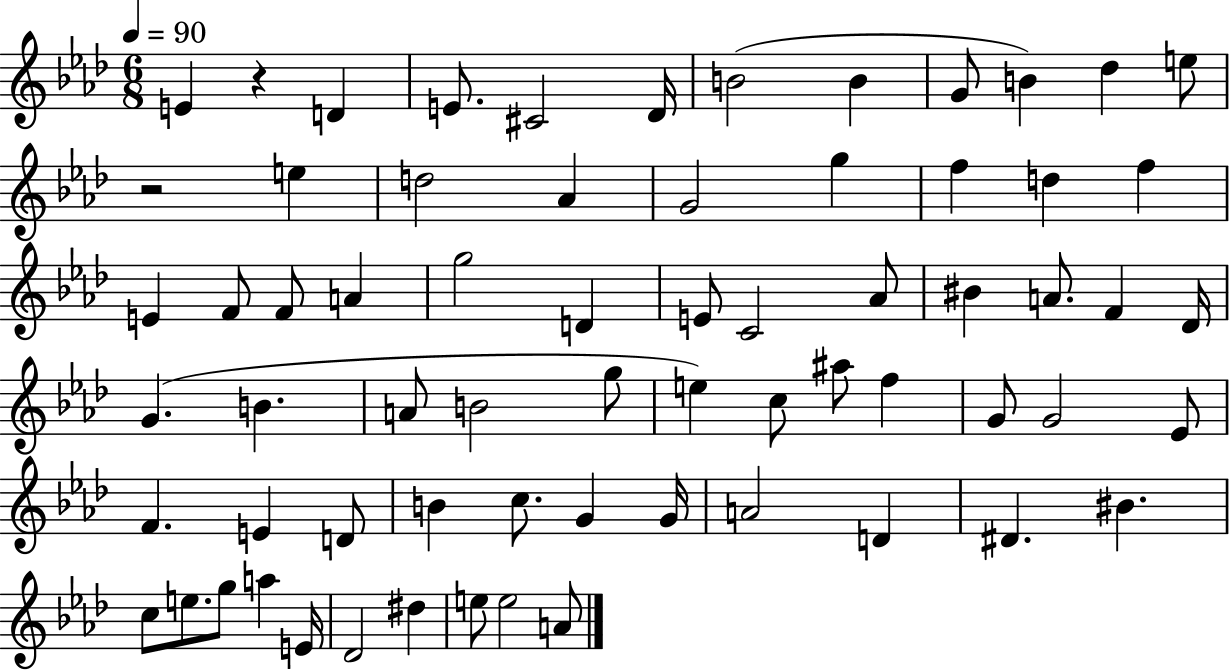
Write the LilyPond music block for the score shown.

{
  \clef treble
  \numericTimeSignature
  \time 6/8
  \key aes \major
  \tempo 4 = 90
  e'4 r4 d'4 | e'8. cis'2 des'16 | b'2( b'4 | g'8 b'4) des''4 e''8 | \break r2 e''4 | d''2 aes'4 | g'2 g''4 | f''4 d''4 f''4 | \break e'4 f'8 f'8 a'4 | g''2 d'4 | e'8 c'2 aes'8 | bis'4 a'8. f'4 des'16 | \break g'4.( b'4. | a'8 b'2 g''8 | e''4) c''8 ais''8 f''4 | g'8 g'2 ees'8 | \break f'4. e'4 d'8 | b'4 c''8. g'4 g'16 | a'2 d'4 | dis'4. bis'4. | \break c''8 e''8. g''8 a''4 e'16 | des'2 dis''4 | e''8 e''2 a'8 | \bar "|."
}